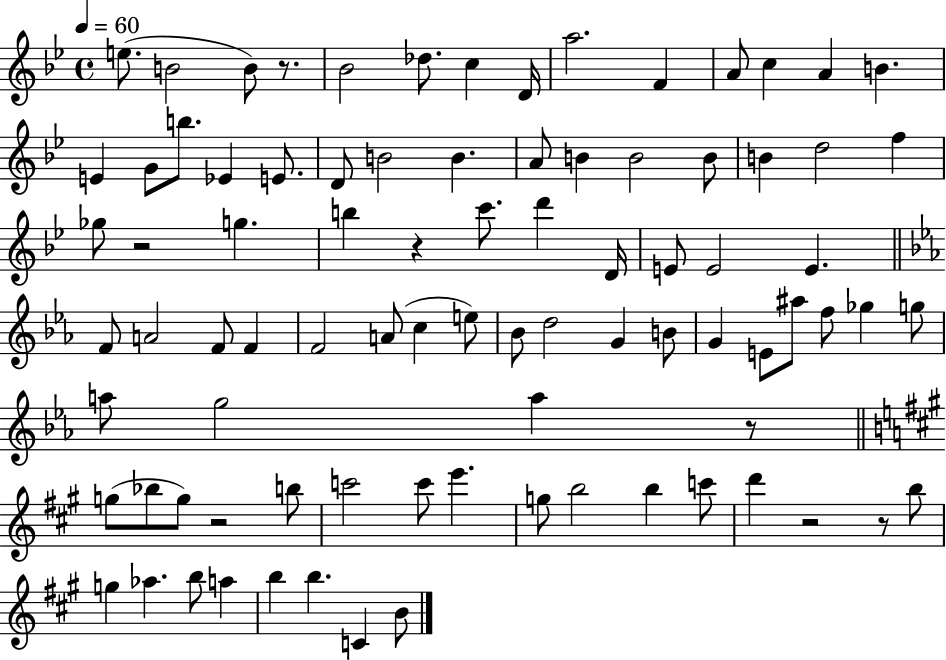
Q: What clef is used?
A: treble